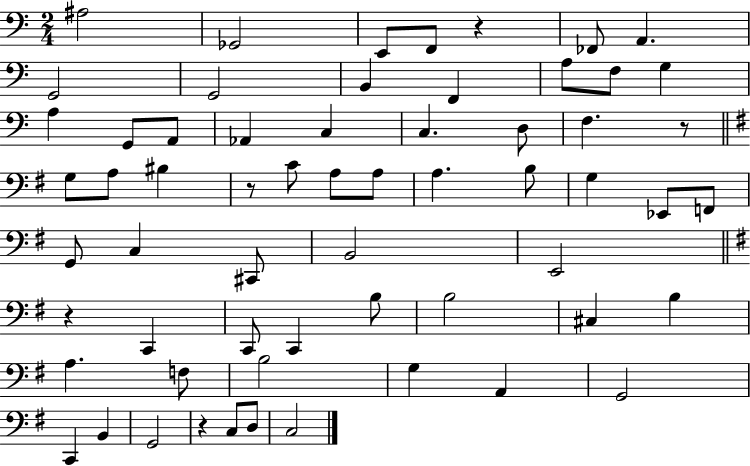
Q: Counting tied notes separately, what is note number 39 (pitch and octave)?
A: C2